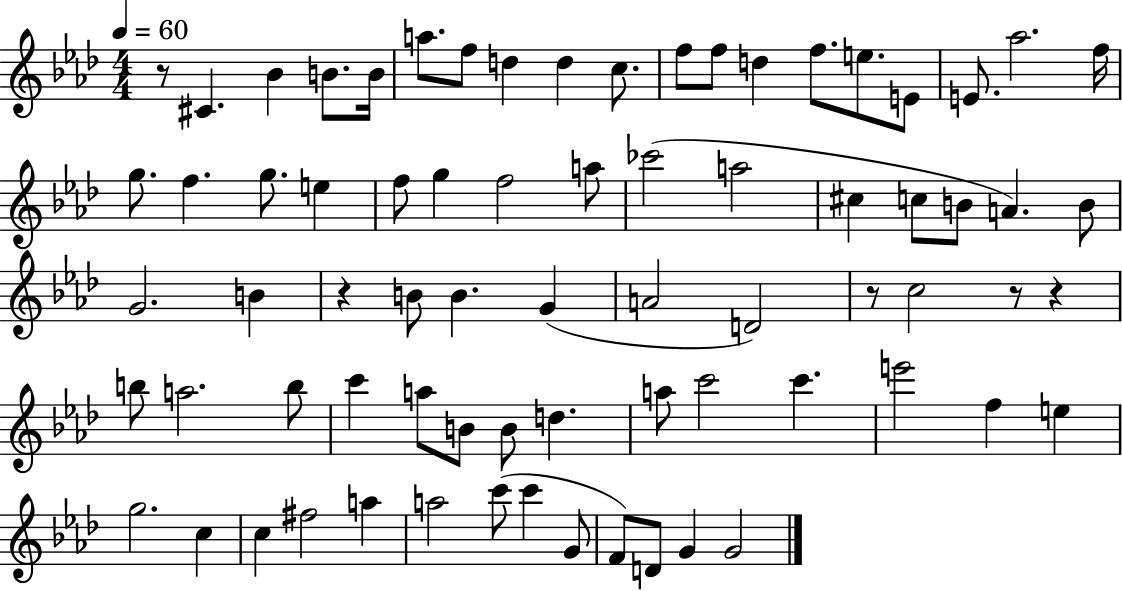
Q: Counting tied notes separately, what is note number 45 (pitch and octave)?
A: C6